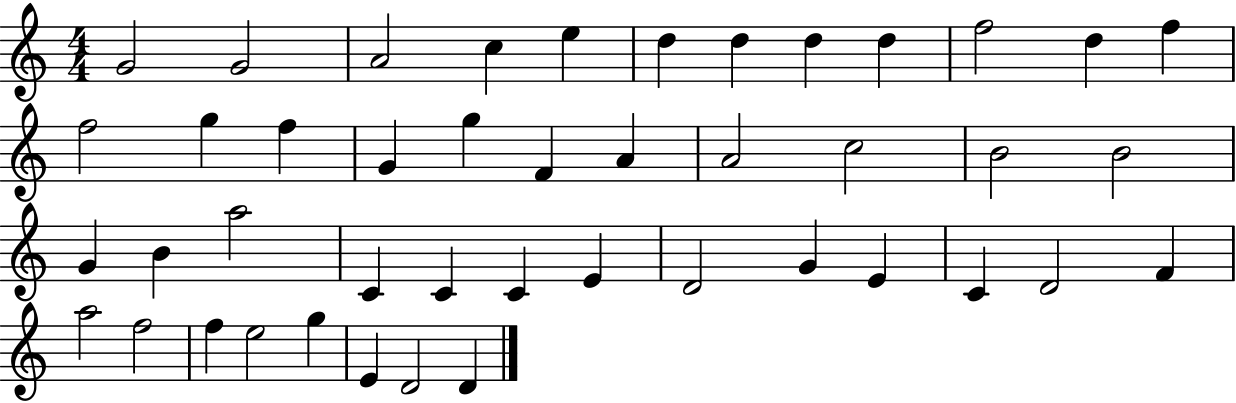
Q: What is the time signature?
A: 4/4